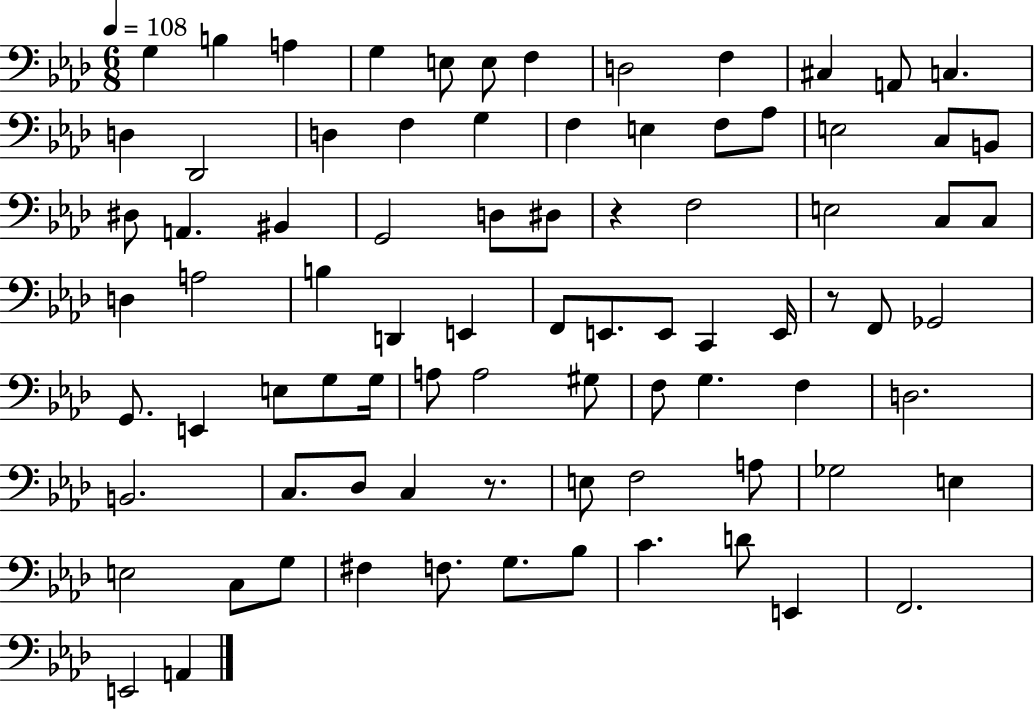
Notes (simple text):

G3/q B3/q A3/q G3/q E3/e E3/e F3/q D3/h F3/q C#3/q A2/e C3/q. D3/q Db2/h D3/q F3/q G3/q F3/q E3/q F3/e Ab3/e E3/h C3/e B2/e D#3/e A2/q. B#2/q G2/h D3/e D#3/e R/q F3/h E3/h C3/e C3/e D3/q A3/h B3/q D2/q E2/q F2/e E2/e. E2/e C2/q E2/s R/e F2/e Gb2/h G2/e. E2/q E3/e G3/e G3/s A3/e A3/h G#3/e F3/e G3/q. F3/q D3/h. B2/h. C3/e. Db3/e C3/q R/e. E3/e F3/h A3/e Gb3/h E3/q E3/h C3/e G3/e F#3/q F3/e. G3/e. Bb3/e C4/q. D4/e E2/q F2/h. E2/h A2/q